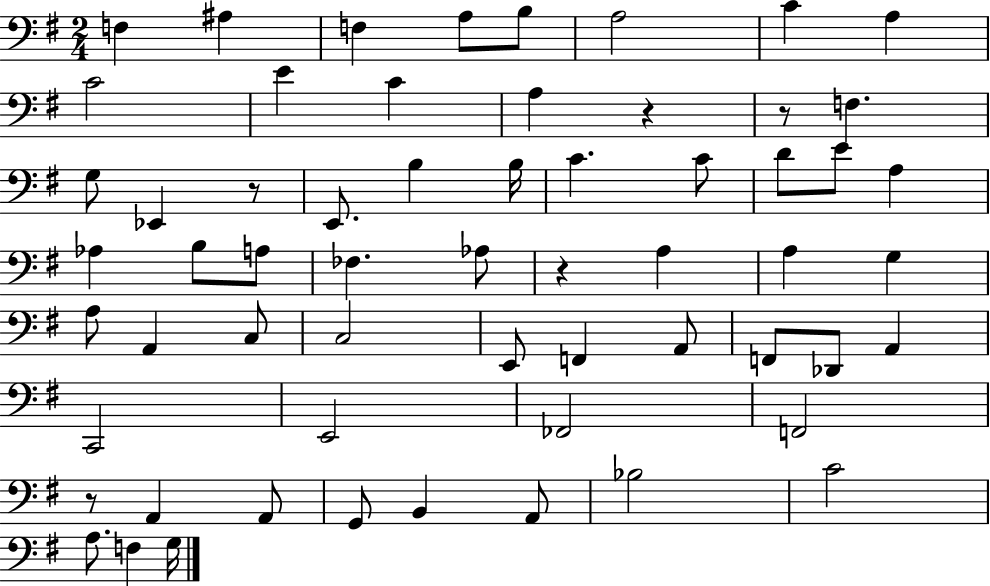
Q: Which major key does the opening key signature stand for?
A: G major